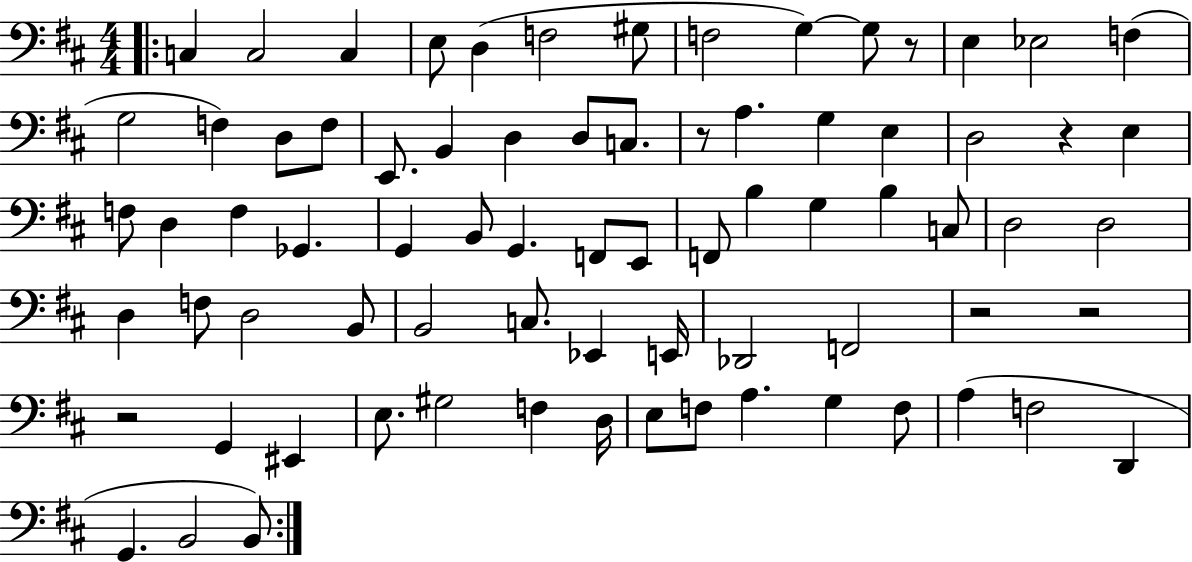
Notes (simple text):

C3/q C3/h C3/q E3/e D3/q F3/h G#3/e F3/h G3/q G3/e R/e E3/q Eb3/h F3/q G3/h F3/q D3/e F3/e E2/e. B2/q D3/q D3/e C3/e. R/e A3/q. G3/q E3/q D3/h R/q E3/q F3/e D3/q F3/q Gb2/q. G2/q B2/e G2/q. F2/e E2/e F2/e B3/q G3/q B3/q C3/e D3/h D3/h D3/q F3/e D3/h B2/e B2/h C3/e. Eb2/q E2/s Db2/h F2/h R/h R/h R/h G2/q E#2/q E3/e. G#3/h F3/q D3/s E3/e F3/e A3/q. G3/q F3/e A3/q F3/h D2/q G2/q. B2/h B2/e